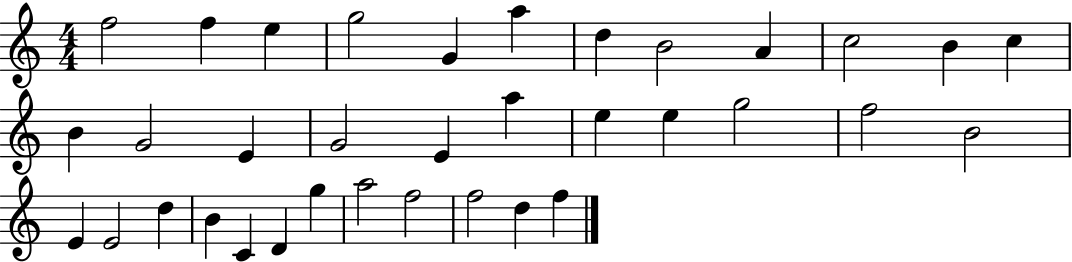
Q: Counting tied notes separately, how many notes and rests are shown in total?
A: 35